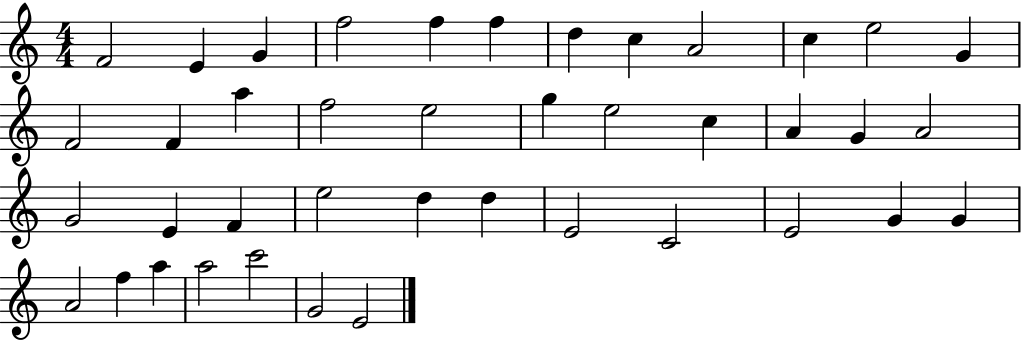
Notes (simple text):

F4/h E4/q G4/q F5/h F5/q F5/q D5/q C5/q A4/h C5/q E5/h G4/q F4/h F4/q A5/q F5/h E5/h G5/q E5/h C5/q A4/q G4/q A4/h G4/h E4/q F4/q E5/h D5/q D5/q E4/h C4/h E4/h G4/q G4/q A4/h F5/q A5/q A5/h C6/h G4/h E4/h